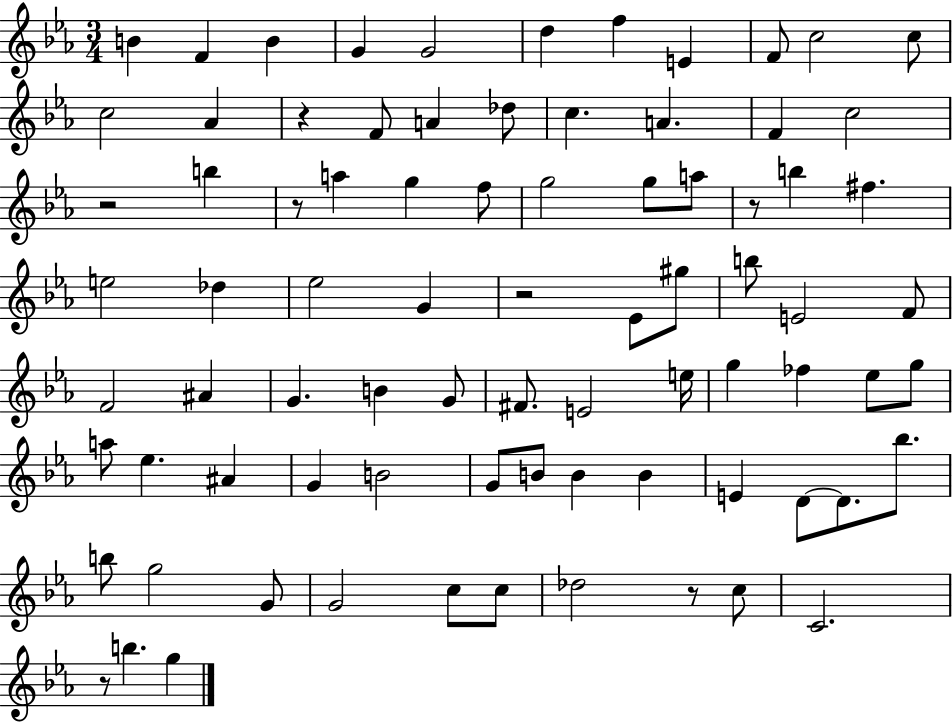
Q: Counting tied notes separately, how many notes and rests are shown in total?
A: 81